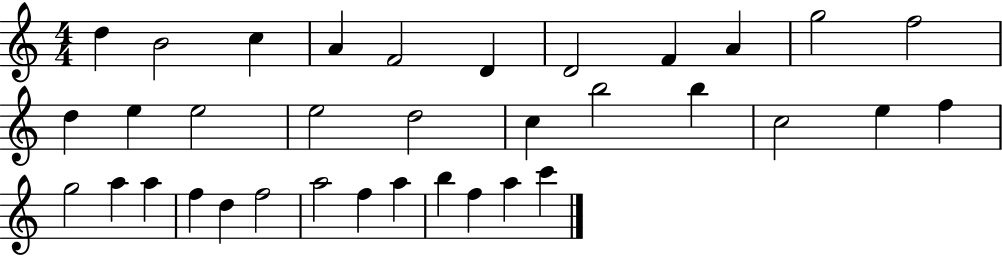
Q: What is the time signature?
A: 4/4